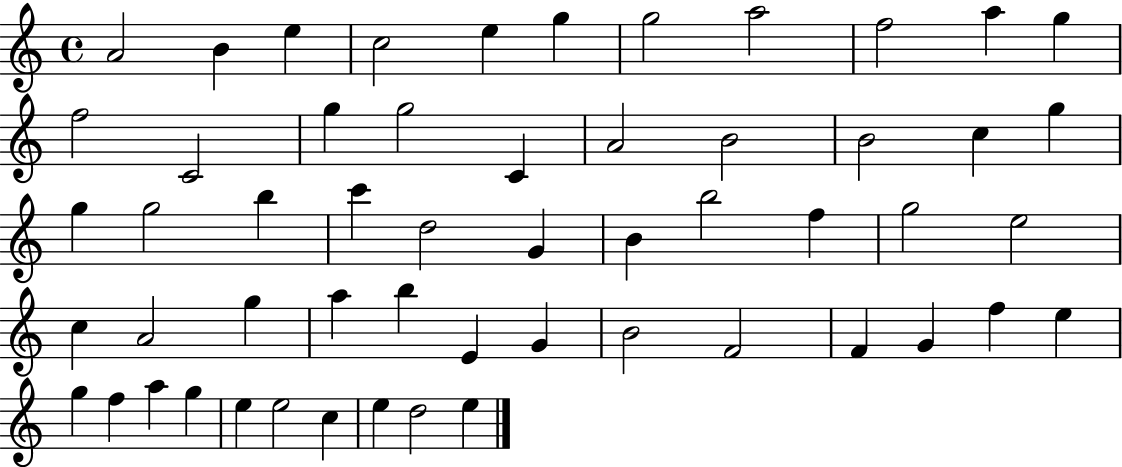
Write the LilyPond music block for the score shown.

{
  \clef treble
  \time 4/4
  \defaultTimeSignature
  \key c \major
  a'2 b'4 e''4 | c''2 e''4 g''4 | g''2 a''2 | f''2 a''4 g''4 | \break f''2 c'2 | g''4 g''2 c'4 | a'2 b'2 | b'2 c''4 g''4 | \break g''4 g''2 b''4 | c'''4 d''2 g'4 | b'4 b''2 f''4 | g''2 e''2 | \break c''4 a'2 g''4 | a''4 b''4 e'4 g'4 | b'2 f'2 | f'4 g'4 f''4 e''4 | \break g''4 f''4 a''4 g''4 | e''4 e''2 c''4 | e''4 d''2 e''4 | \bar "|."
}